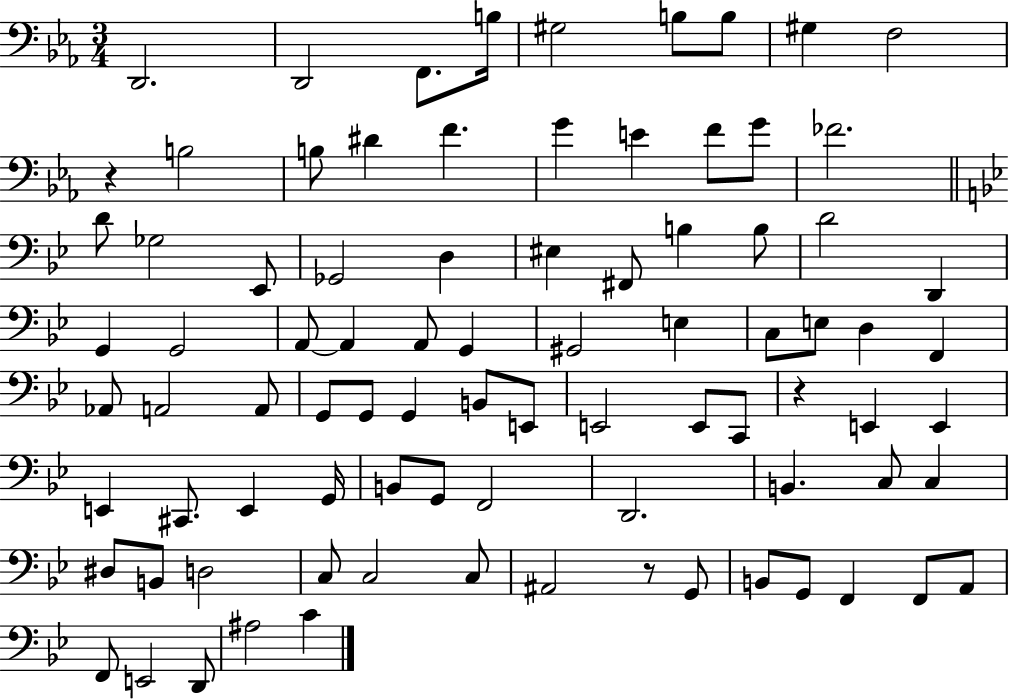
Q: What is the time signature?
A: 3/4